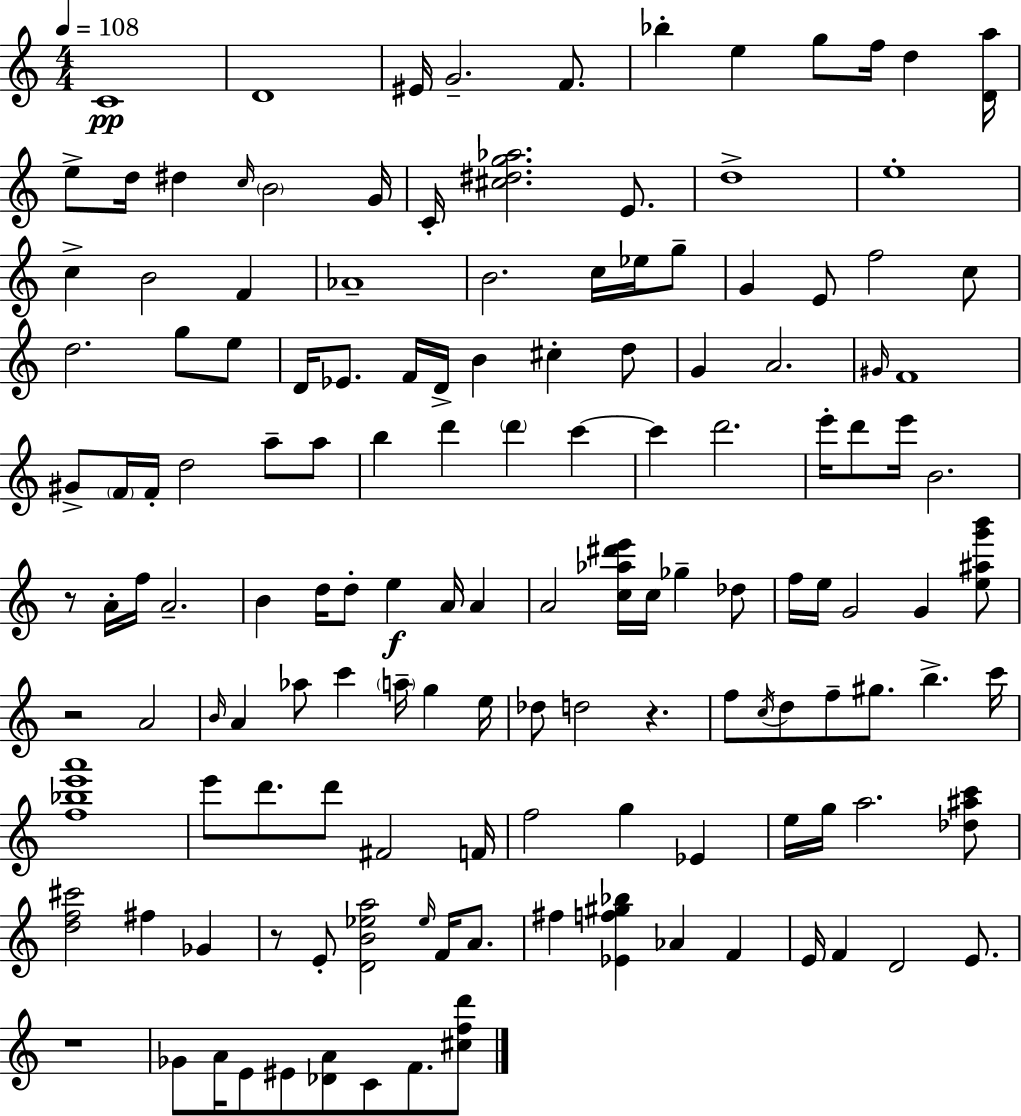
C4/w D4/w E#4/s G4/h. F4/e. Bb5/q E5/q G5/e F5/s D5/q [D4,A5]/s E5/e D5/s D#5/q {C5/s} B4/h G4/s C4/s [C#5,D#5,G5,Ab5]/h. E4/e. D5/w E5/w C5/q B4/h F4/q Ab4/w B4/h. C5/s Eb5/s G5/e G4/q E4/e F5/h C5/e D5/h. G5/e E5/e D4/s Eb4/e. F4/s D4/s B4/q C#5/q D5/e G4/q A4/h. {G#4/s} F4/w G#4/e F4/s F4/s D5/h A5/e A5/e B5/q D6/q D6/q C6/q C6/q D6/h. E6/s D6/e E6/s B4/h. R/e A4/s F5/s A4/h. B4/q D5/s D5/e E5/q A4/s A4/q A4/h [C5,Ab5,D#6,E6]/s C5/s Gb5/q Db5/e F5/s E5/s G4/h G4/q [E5,A#5,G6,B6]/e R/h A4/h {B4/s} A4/q Ab5/e C6/q A5/s G5/q E5/s Db5/e D5/h R/q. F5/e {C5/s} D5/e F5/e G#5/e. B5/q. C6/s [F5,Bb5,E6,A6]/w E6/e D6/e. D6/e F#4/h F4/s F5/h G5/q Eb4/q E5/s G5/s A5/h. [Db5,A#5,C6]/e [D5,F5,C#6]/h F#5/q Gb4/q R/e E4/e [D4,B4,Eb5,A5]/h {Eb5/s} F4/s A4/e. F#5/q [Eb4,F5,G#5,Bb5]/q Ab4/q F4/q E4/s F4/q D4/h E4/e. R/w Gb4/e A4/s E4/e E#4/e [Db4,A4]/e C4/e F4/e. [C#5,F5,D6]/e